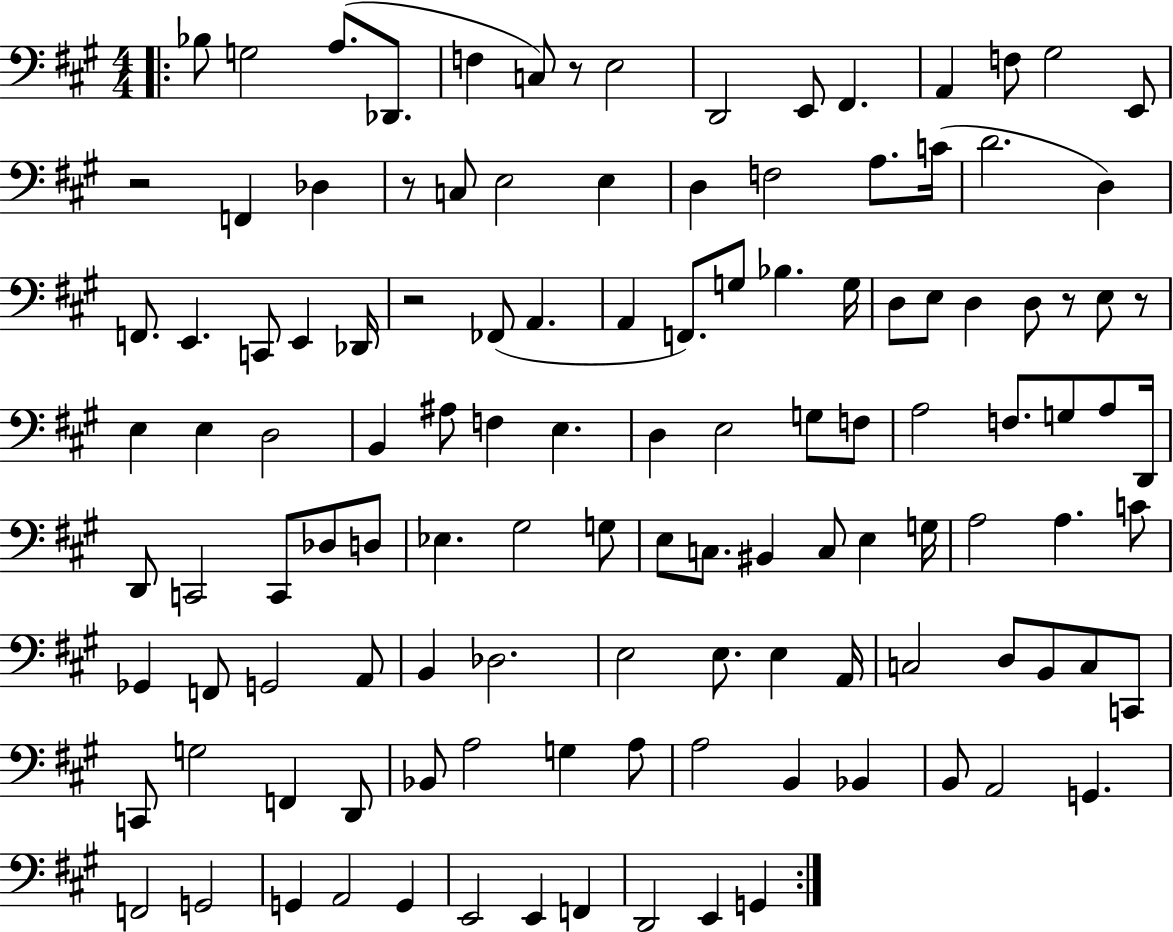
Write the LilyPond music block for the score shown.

{
  \clef bass
  \numericTimeSignature
  \time 4/4
  \key a \major
  \repeat volta 2 { \bar ".|:" bes8 g2 a8.( des,8. | f4 c8) r8 e2 | d,2 e,8 fis,4. | a,4 f8 gis2 e,8 | \break r2 f,4 des4 | r8 c8 e2 e4 | d4 f2 a8. c'16( | d'2. d4) | \break f,8. e,4. c,8 e,4 des,16 | r2 fes,8( a,4. | a,4 f,8.) g8 bes4. g16 | d8 e8 d4 d8 r8 e8 r8 | \break e4 e4 d2 | b,4 ais8 f4 e4. | d4 e2 g8 f8 | a2 f8. g8 a8 d,16 | \break d,8 c,2 c,8 des8 d8 | ees4. gis2 g8 | e8 c8. bis,4 c8 e4 g16 | a2 a4. c'8 | \break ges,4 f,8 g,2 a,8 | b,4 des2. | e2 e8. e4 a,16 | c2 d8 b,8 c8 c,8 | \break c,8 g2 f,4 d,8 | bes,8 a2 g4 a8 | a2 b,4 bes,4 | b,8 a,2 g,4. | \break f,2 g,2 | g,4 a,2 g,4 | e,2 e,4 f,4 | d,2 e,4 g,4 | \break }
}